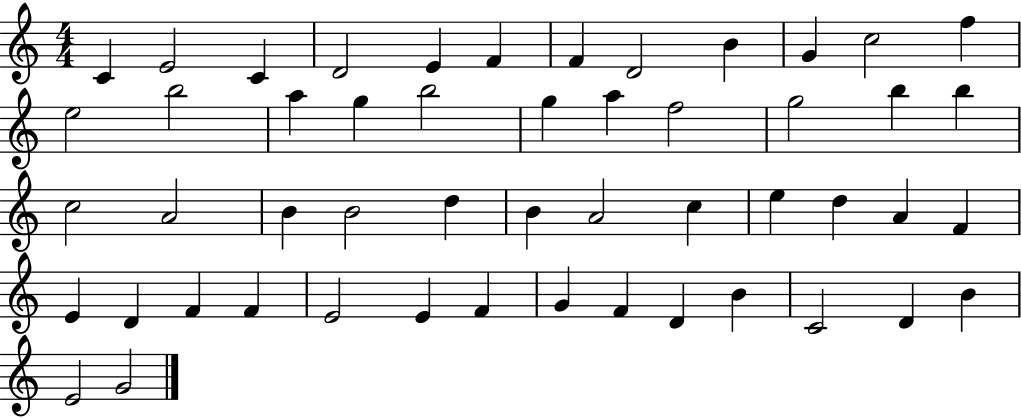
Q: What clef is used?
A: treble